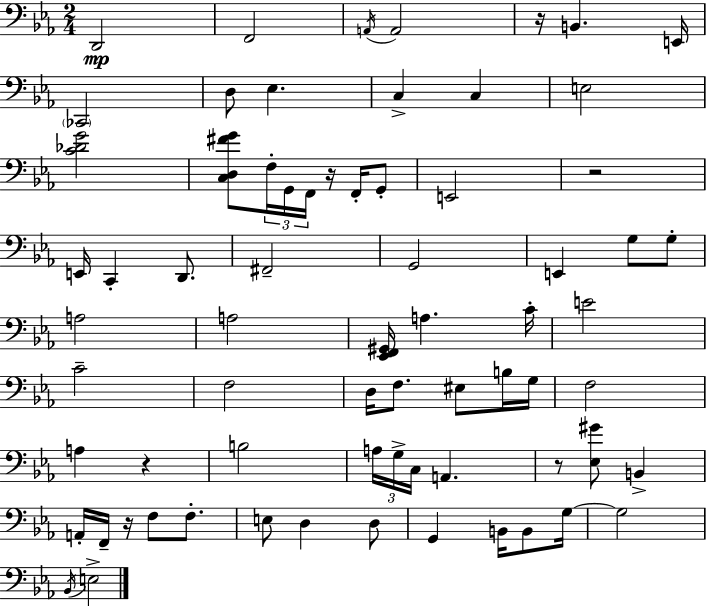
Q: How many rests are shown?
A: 6